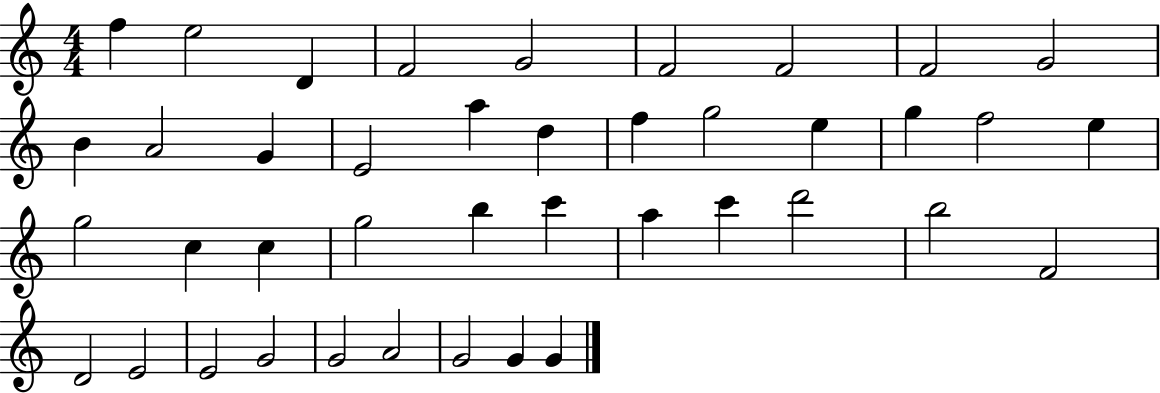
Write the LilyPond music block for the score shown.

{
  \clef treble
  \numericTimeSignature
  \time 4/4
  \key c \major
  f''4 e''2 d'4 | f'2 g'2 | f'2 f'2 | f'2 g'2 | \break b'4 a'2 g'4 | e'2 a''4 d''4 | f''4 g''2 e''4 | g''4 f''2 e''4 | \break g''2 c''4 c''4 | g''2 b''4 c'''4 | a''4 c'''4 d'''2 | b''2 f'2 | \break d'2 e'2 | e'2 g'2 | g'2 a'2 | g'2 g'4 g'4 | \break \bar "|."
}